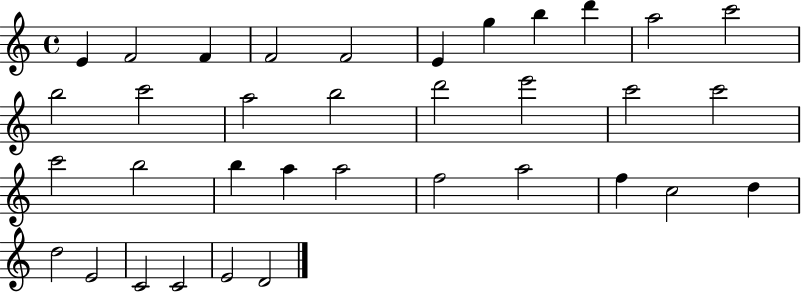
X:1
T:
M:C
L:1/8
K:C
E2 F4 F2 | F4 F4 | E2 g2 b2 d'2 | a4 c'4 |
b4 c'4 | a4 b4 | d'4 e'4 | c'4 c'4 |
c'4 b4 | b2 a2 a4 | f4 a4 | f2 c4 d2 |
d4 E4 | C4 C4 | E4 D4 |]